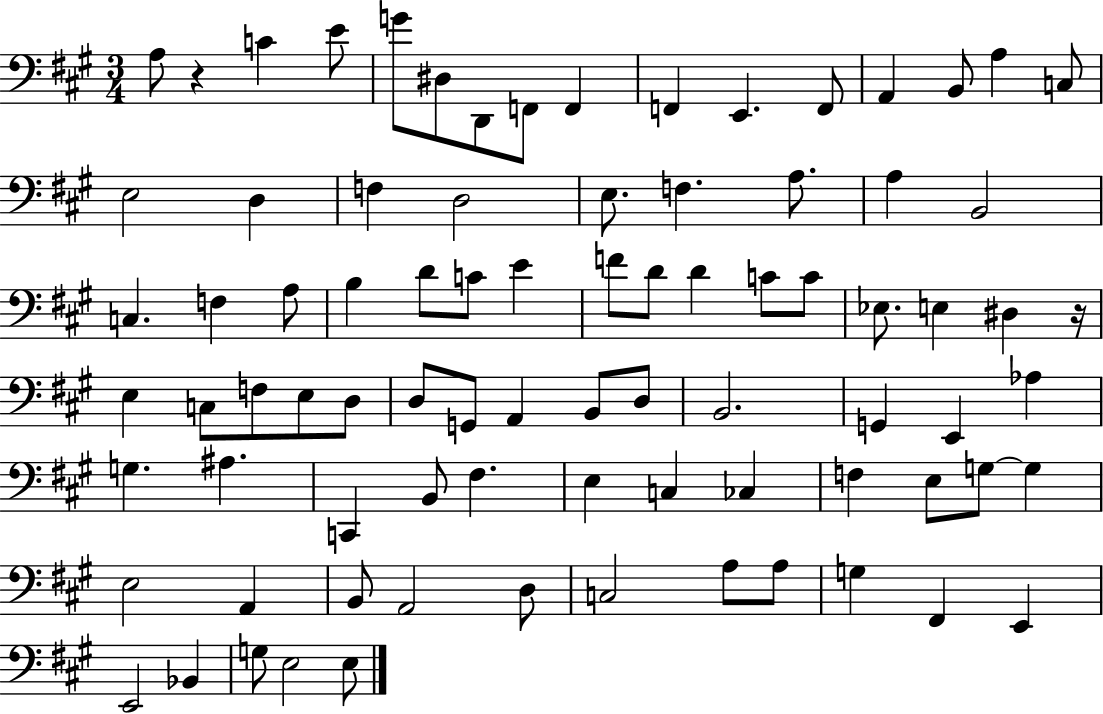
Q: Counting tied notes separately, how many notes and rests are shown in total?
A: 83